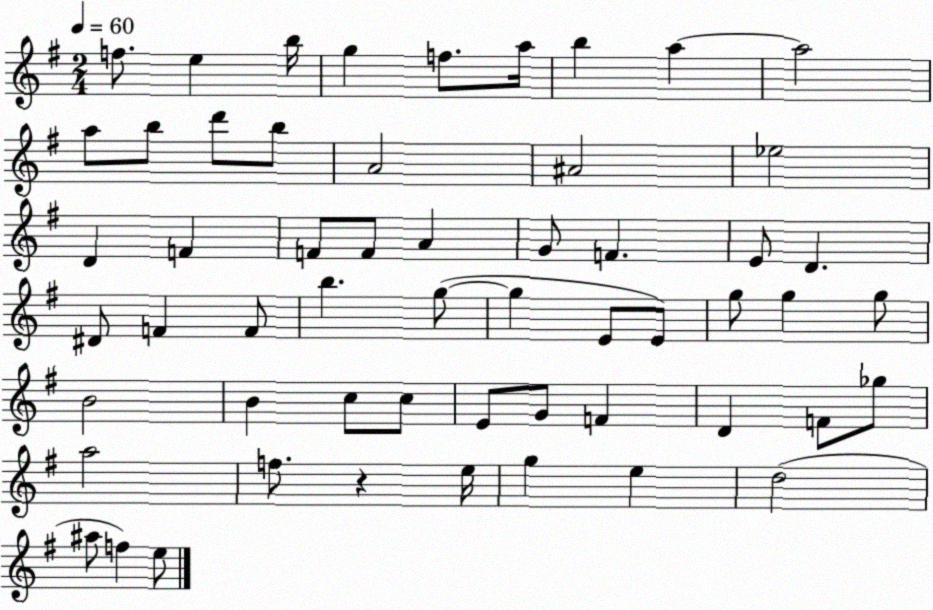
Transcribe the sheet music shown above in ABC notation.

X:1
T:
M:2/4
L:1/8
Q:1/4=60
K:G
=f3/2 e2 b/2 | g2 =f3/2 a/2 | b2 a2- | a4 |
a b d' b | A4 | ^A4 | _e4 |
D2 =F2 | =F =F A2 | G =F3 | E D3 |
^D =F2 =F | b3 (g- | g2 E E) | g g2 g |
B4 | B2 c c | E G =F2 | D2 =F _g |
a4 | =f3/2 z2 e/2 | g2 e2 | (d4 |
^a =f2) e |]